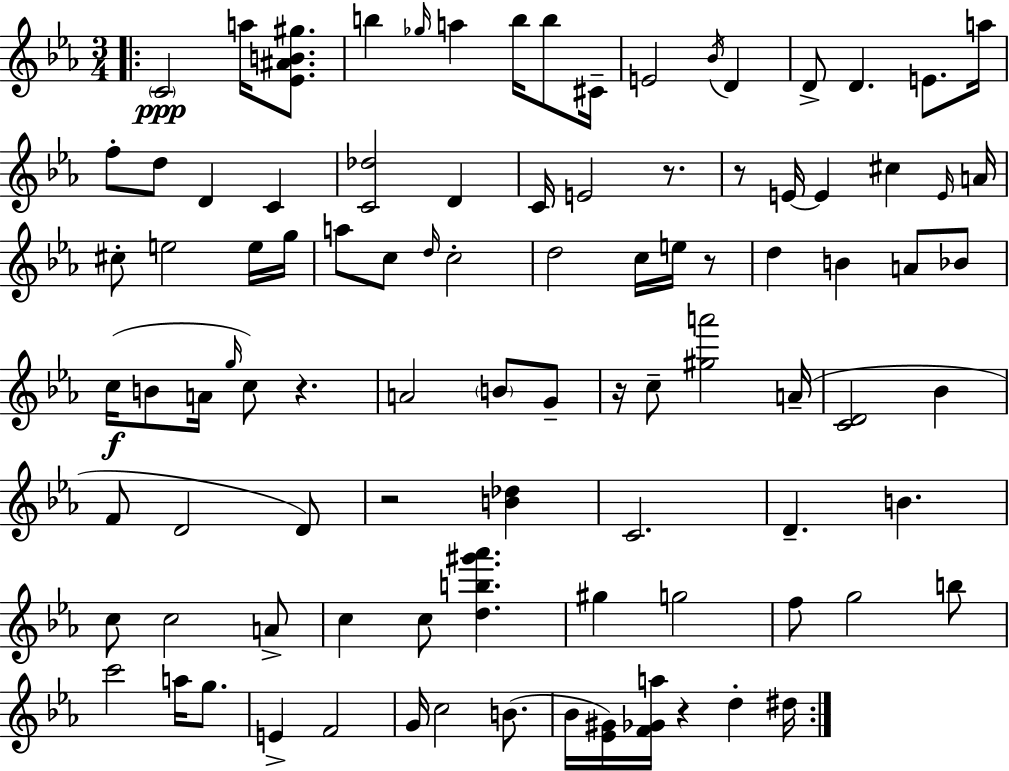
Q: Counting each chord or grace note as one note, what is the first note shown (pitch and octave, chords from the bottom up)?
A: C4